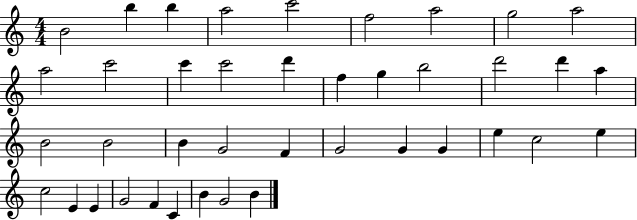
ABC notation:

X:1
T:
M:4/4
L:1/8
K:C
B4 b2 b2 | a4 c'4 | f4 a4 | g4 a4 |
a4 c'4 | c'2 c'4 d'2 | f2 g2 b4 | d'4 d'2 a2 |
B4 B4 | B2 G4 F2 | G4 G2 G2 | e2 c4 e2 |
c4 E2 E2 | G4 F2 C2 | B2 G4 B2 |]